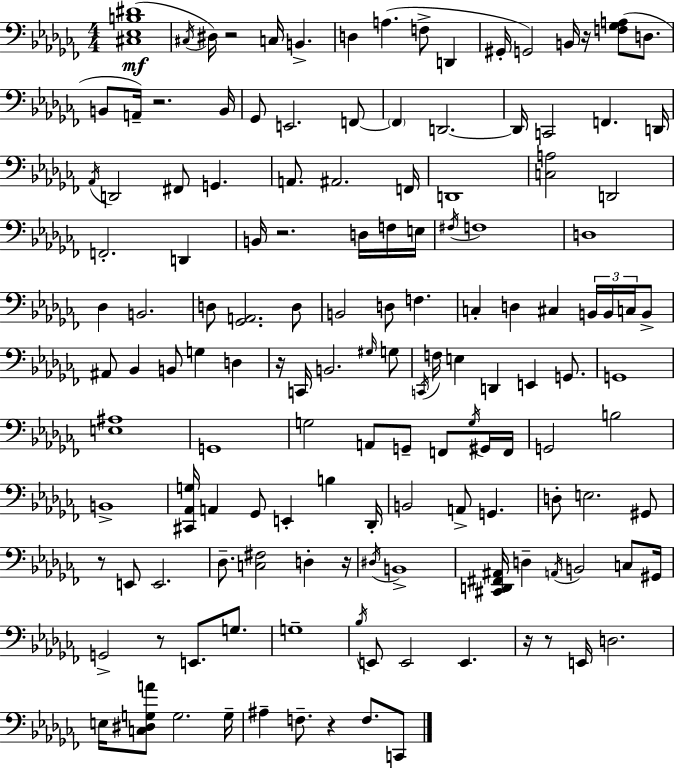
{
  \clef bass
  \numericTimeSignature
  \time 4/4
  \key aes \minor
  <cis ees b dis'>1(\mf | \acciaccatura { cis16 } dis16) r2 c16 b,4.-> | d4 a4.( f8-> d,4 | gis,16-. g,2) b,16 r16 <f ges a>8( d8. | \break b,8 a,16--) r2. b,16 | ges,8 e,2. f,8~ | \parenthesize f,4 d,2.~ | d,16 c,2 f,4. d,16 | \break \acciaccatura { aes,16 } d,2 fis,8 g,4. | a,8. ais,2. f,16 | d,1 | <c a>2 d,2 | \break f,2.-. d,4 | b,16 r2. d16 f16 e16 | \acciaccatura { fis16 } f1 | d1 | \break des4 b,2. | d8 <ges, a,>2. d8 | b,2 d8 f4. | c4-. d4 cis4 \tuplet 3/2 { b,16 b,16 c16 } b,8-> | \break ais,8 bes,4 b,8 g4 d4 | r16 c,16 b,2. \grace { gis16 } g8 | \acciaccatura { c,16 } f16 e4 d,4 e,4 g,8. | g,1 | \break <e ais>1 | g,1 | g2 a,8 g,8-- f,8 \acciaccatura { g16 } gis,16 f,16 | g,2 b2 | \break b,1-> | <cis, aes, g>16 a,4 ges,8 e,4-. b4 des,16-. | b,2 a,8-> g,4. | d8-. e2. gis,8 | \break r8 e,8 e,2. | des8.-- <c fis>2 d4-. r16 | \acciaccatura { dis16 } b,1-> | <cis, d, fis, ais,>16 d4-- \acciaccatura { a,16 } b,2 c8 gis,16 | \break g,2-> r8 e,8. g8. | g1-- | \acciaccatura { bes16 } e,8 e,2 e,4. | r16 r8 e,16 d2. | \break e16 <c dis g a'>8 g2. g16-- | ais4-- f8.-- r4 f8. c,8 | \bar "|."
}